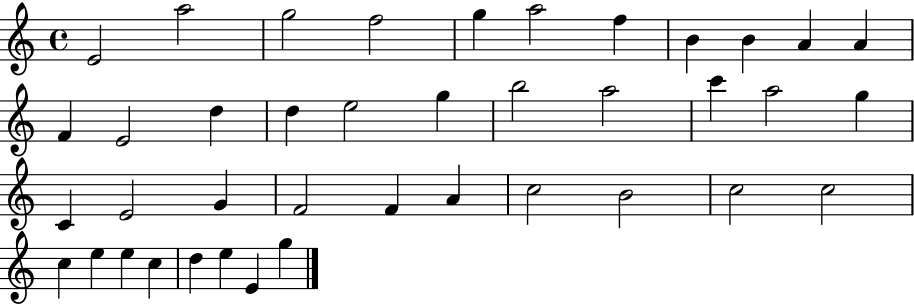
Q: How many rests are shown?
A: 0